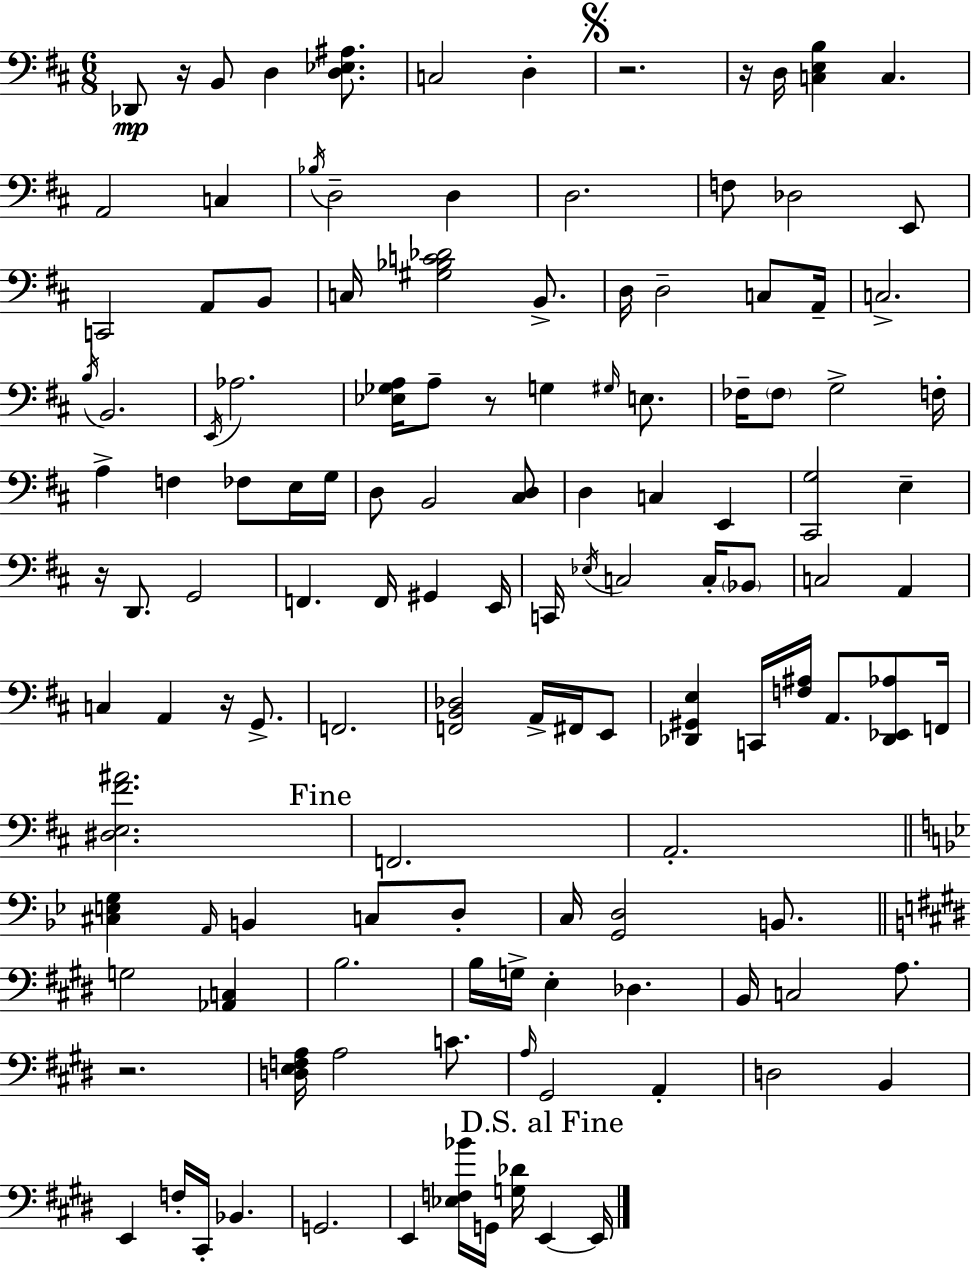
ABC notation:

X:1
T:
M:6/8
L:1/8
K:D clef=bass
!mp!_D,, z/2 B,, =D,2 [=D,_E,^A,]3/2 | =C,4 .D,2 !segno!| z6 | z/2 D,/2 [=C,E,B,]2 =C,3 |
A,,4 =C,2 | {/_B,/2} !tenuto!D,4 D,2 | D,6 | =F, _D,4 E,, |
=C,,4 A,, B,, | =C,/2 [^G,_B,=C_D]4 !accent!=B,,3/2 | D,/2 !tenuto!D,4 =C, !tenuto!A,,/2 | !accent!=C,6 |
{/B,/2} B,,6 | {/E,,/2} _A,6 | [_E,_G,A,]/2 !tenuto!A, z =G,2 {^G,/2} =E,3/2 | !tenuto!_F,/2 _F, !accent!G,4 .=F,/2 |
!accent!A,2 =F,2 _F, E,/2 G,/2 | D, B,,4 [C,D,] | D,2 =C,2 E,,2 | [C,,G,]4 !tenuto!E,2 |
z/2 D,,3/2 G,,4 | =F,,3 =F,,/2 ^G,,2 E,,/2 | =C,,/2 {/_E,/2} =C,4 .=C,/2 _B,, | =C,4 A,,2 |
=C,2 A,,2 z/2 !accent!G,,3/2 | =F,,6 | [=F,,B,,_D,]4 !accent!A,,/2 ^F,,/2 E,, | [_D,,^G,,E,]2 =C,,/2 [=F,^A,]/2 =A,,3/2 [_D,,_E,,_A,] =F,,/2 |
[^D,E,F^A]6 "^Fine"| =F,,6 | .A,,6 ||
K:Bb clef=bass
[^C,=E,G,]2 {A,,/2} =B,,2 =C, .D, | C,/2 [G,,D,]4 =B,,3/2 ||
K:E clef=bass
=G,4 [_A,,=C,]2 | B,6 | B,/2 !accent!=G,/2 .E,2 _D,3 | B,,/2 =C,4 A,3/2 |
z6 | [=D,E,=F,A,]/2 A,4 =C3/2 | {A,/2} G,,4 .A,,2 | =D,4 B,,2 |
E,,2 .=F,/2 .C,,/2 _B,,3 | =G,,6 | E,,2 [_E,=F,_B]/2 =G,,/2 [=G,_D]/2 =E,,2- =E,,/2 "^D.S. al Fine"|]